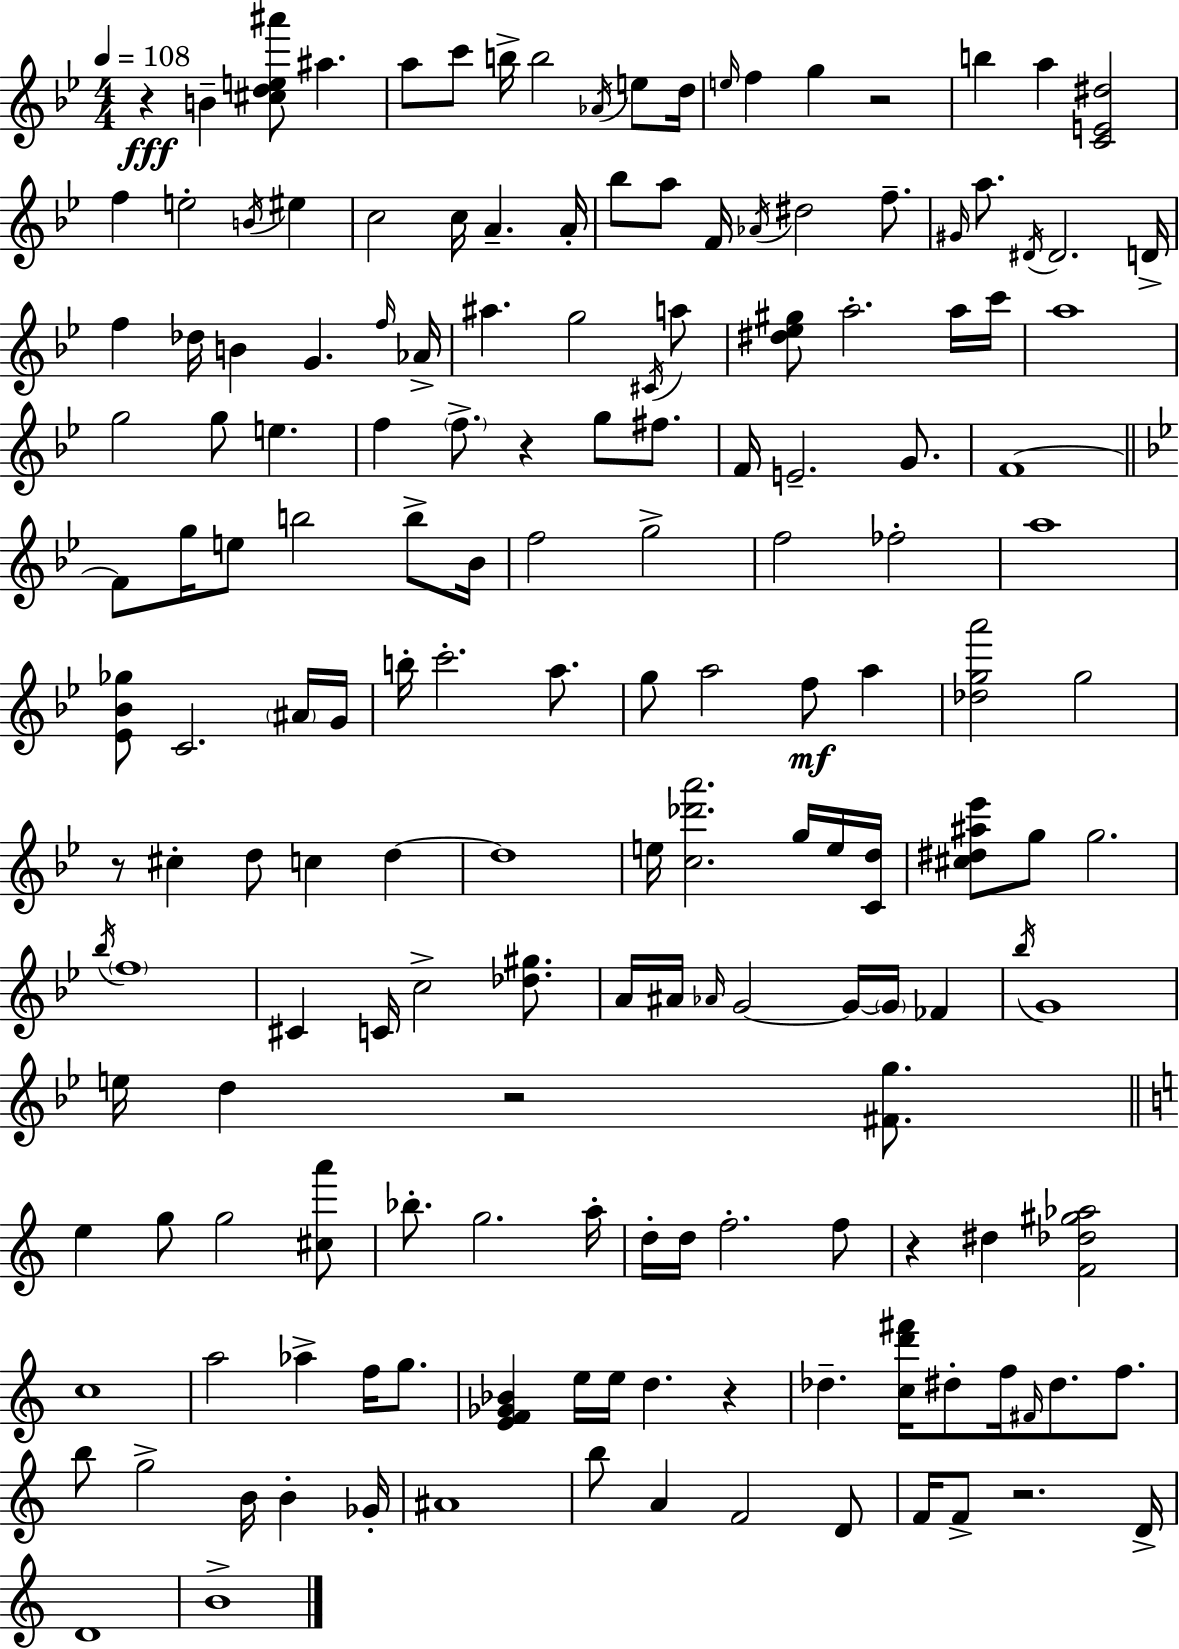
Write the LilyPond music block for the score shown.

{
  \clef treble
  \numericTimeSignature
  \time 4/4
  \key bes \major
  \tempo 4 = 108
  r4\fff b'4-- <cis'' d'' e'' ais'''>8 ais''4. | a''8 c'''8 b''16-> b''2 \acciaccatura { aes'16 } e''8 d''16 | \grace { e''16 } f''4 g''4 r2 | b''4 a''4 <c' e' dis''>2 | \break f''4 e''2-. \acciaccatura { b'16 } eis''4 | c''2 c''16 a'4.-- a'16-. | bes''8 a''8 f'16 \acciaccatura { aes'16 } dis''2 f''8.-- | \grace { gis'16 } a''8. \acciaccatura { dis'16 } dis'2. d'16-> | \break f''4 des''16 b'4 g'4. \grace { f''16 } aes'16-> | ais''4. g''2 \acciaccatura { cis'16 } a''8 | <dis'' ees'' gis''>8 a''2.-. a''16 c'''16 | a''1 | \break g''2 g''8 e''4. | f''4 \parenthesize f''8.-> r4 g''8 fis''8. | f'16 e'2.-- g'8. | f'1~ | \break \bar "||" \break \key g \minor f'8 g''16 e''8 b''2 b''8-> bes'16 | f''2 g''2-> | f''2 fes''2-. | a''1 | \break <ees' bes' ges''>8 c'2. \parenthesize ais'16 g'16 | b''16-. c'''2.-. a''8. | g''8 a''2 f''8\mf a''4 | <des'' g'' a'''>2 g''2 | \break r8 cis''4-. d''8 c''4 d''4~ | d''1 | e''16 <c'' des''' a'''>2. g''16 e''16 <c' d''>16 | <cis'' dis'' ais'' ees'''>8 g''8 g''2. | \break \acciaccatura { bes''16 } \parenthesize f''1 | cis'4 c'16 c''2-> <des'' gis''>8. | a'16 ais'16 \grace { aes'16 } g'2~ g'16~ \parenthesize g'16 fes'4 | \acciaccatura { bes''16 } g'1 | \break e''16 d''4 r2 <fis' g''>8. | \bar "||" \break \key a \minor e''4 g''8 g''2 <cis'' a'''>8 | bes''8.-. g''2. a''16-. | d''16-. d''16 f''2.-. f''8 | r4 dis''4 <f' des'' gis'' aes''>2 | \break c''1 | a''2 aes''4-> f''16 g''8. | <e' f' ges' bes'>4 e''16 e''16 d''4. r4 | des''4.-- <c'' d''' fis'''>16 dis''8-. f''16 \grace { fis'16 } dis''8. f''8. | \break b''8 g''2-> b'16 b'4-. ges'16-. | ais'1 | b''8 a'4 f'2 d'8 | f'16 f'8-> r2. d'16-> | \break d'1 | b'1-> | \bar "|."
}